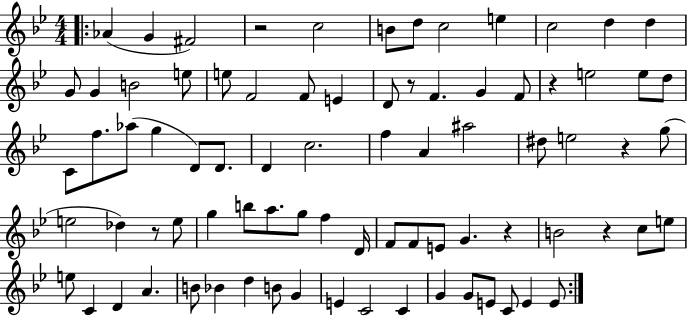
Ab4/q G4/q F#4/h R/h C5/h B4/e D5/e C5/h E5/q C5/h D5/q D5/q G4/e G4/q B4/h E5/e E5/e F4/h F4/e E4/q D4/e R/e F4/q. G4/q F4/e R/q E5/h E5/e D5/e C4/e F5/e. Ab5/e G5/q D4/e D4/e. D4/q C5/h. F5/q A4/q A#5/h D#5/e E5/h R/q G5/e E5/h Db5/q R/e E5/e G5/q B5/e A5/e. G5/e F5/q D4/s F4/e F4/e E4/e G4/q. R/q B4/h R/q C5/e E5/e E5/e C4/q D4/q A4/q. B4/e Bb4/q D5/q B4/e G4/q E4/q C4/h C4/q G4/q G4/e E4/e C4/e E4/q E4/e